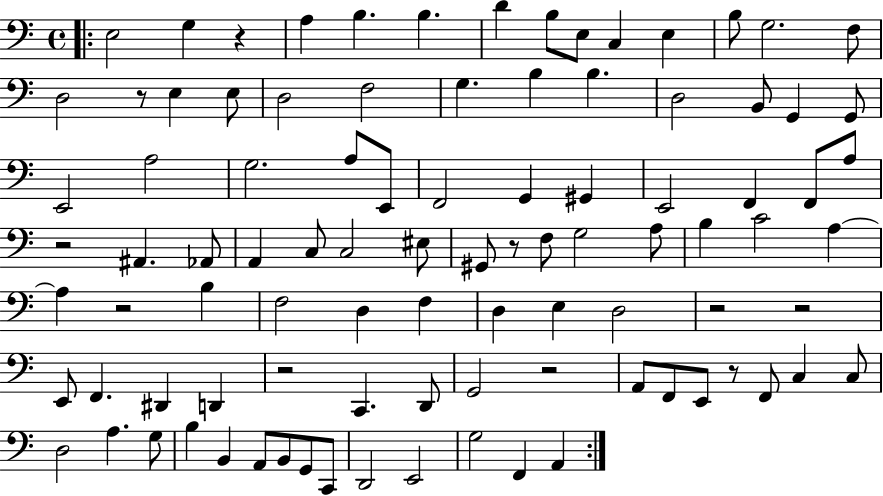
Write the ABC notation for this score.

X:1
T:
M:C
L:1/8
K:C clef=bass
|: E,4 G,2 z2 | A,2 B,3 B,3 | D2 B, E, C,2 E,2 | B, G,6 F, |
D,4 z E,2 E, | D,4 F,4 | G,3 B,2 B,3 | D,4 B,, G,,2 G,, |
E,,4 A,4 | G,6 A, E,, | F,,4 G,,2 ^G,,2 | E,,4 F,,2 F,, A, |
z4 ^A,,3 _A,, | A,,2 C, C,4 ^E, | ^G,, z F, =G,4 A, | B,2 C4 A,2- |
A,2 z4 B,2 | F,4 D,2 F,2 | D,2 E,2 D,4 | z4 z4 |
E,, F,,3 ^D,,2 =D,,2 | z4 C,,3 D,, | G,,4 z4 | A,, F,, E,, z F,, C,2 C, |
D,4 A,3 G, | B,2 B,,2 A,, B,, G,, C,, | D,,4 E,,4 | G,4 F,,2 A,,2 :|